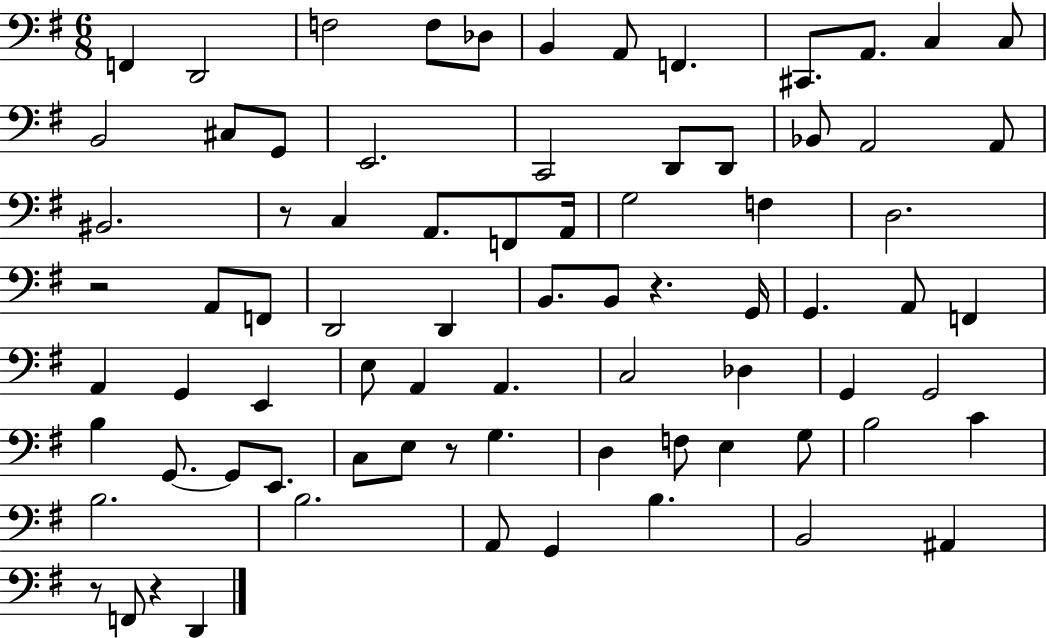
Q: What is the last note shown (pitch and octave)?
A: D2